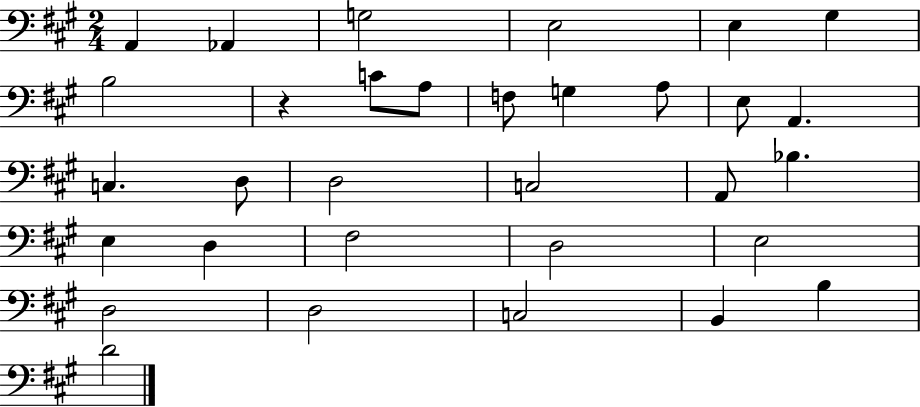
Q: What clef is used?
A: bass